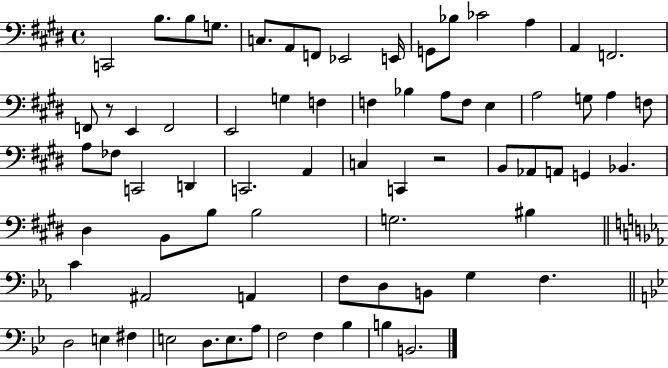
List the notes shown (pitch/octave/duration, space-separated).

C2/h B3/e. B3/e G3/e. C3/e. A2/e F2/e Eb2/h E2/s G2/e Bb3/e Cb4/h A3/q A2/q F2/h. F2/e R/e E2/q F2/h E2/h G3/q F3/q F3/q Bb3/q A3/e F3/e E3/q A3/h G3/e A3/q F3/e A3/e Fb3/e C2/h D2/q C2/h. A2/q C3/q C2/q R/h B2/e Ab2/e A2/e G2/q Bb2/q. D#3/q B2/e B3/e B3/h G3/h. B#3/q C4/q A#2/h A2/q F3/e D3/e B2/e G3/q F3/q. D3/h E3/q F#3/q E3/h D3/e. E3/e. A3/e F3/h F3/q Bb3/q B3/q B2/h.